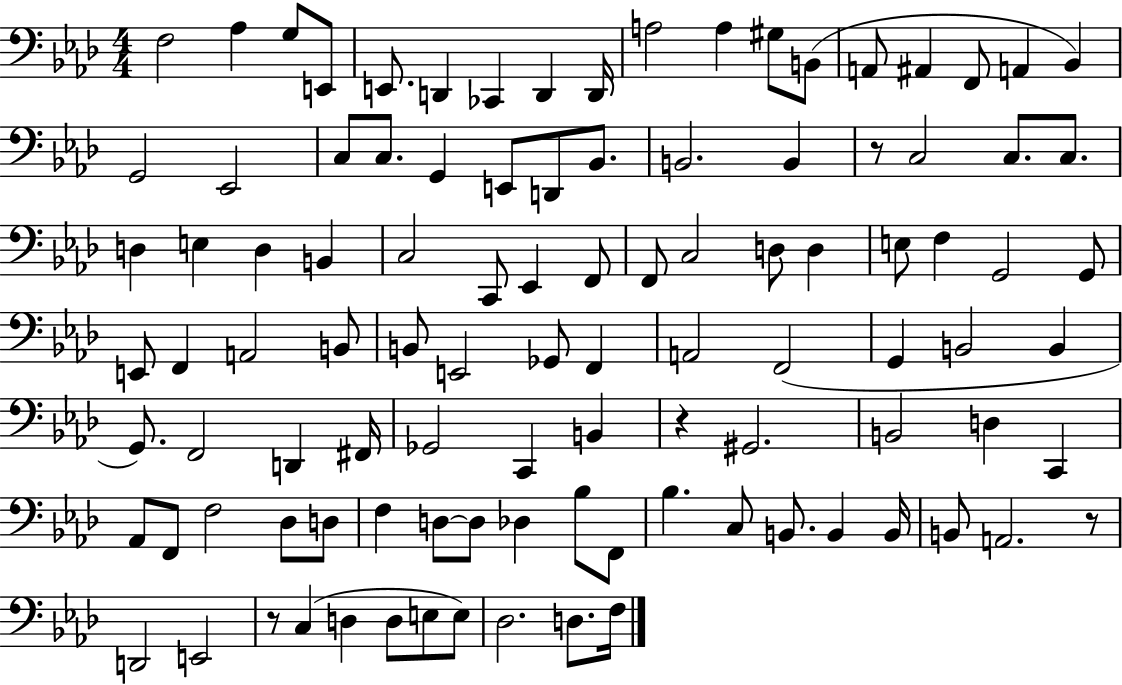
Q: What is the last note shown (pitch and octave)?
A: F3